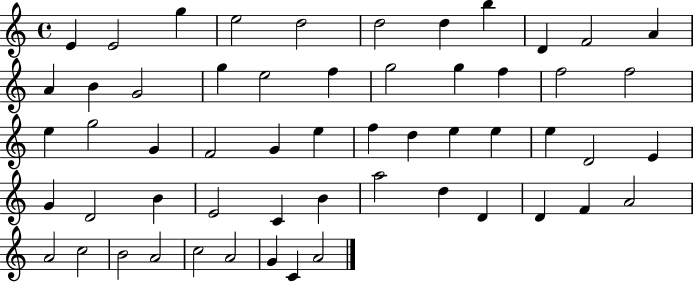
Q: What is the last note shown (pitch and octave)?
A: A4